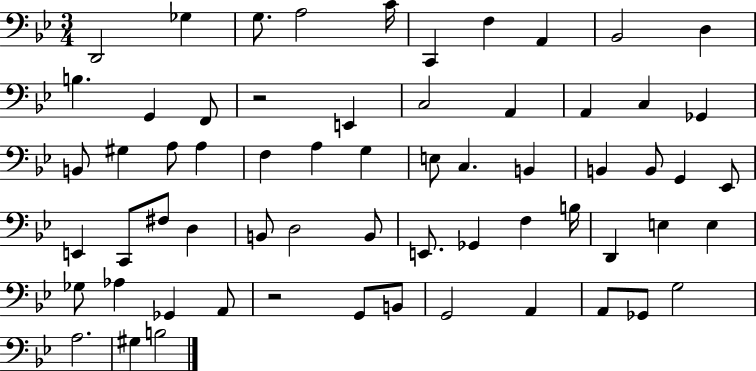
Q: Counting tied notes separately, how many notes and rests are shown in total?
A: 63